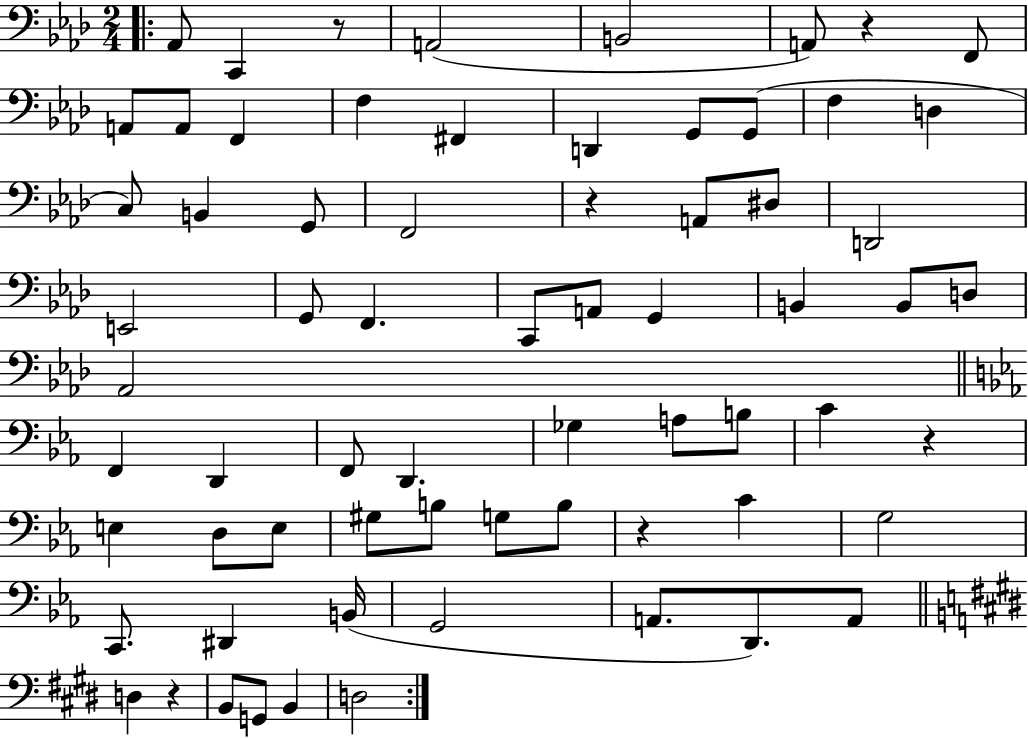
X:1
T:
M:2/4
L:1/8
K:Ab clef=bass
|: A,, C,,2 z | (=A,,4 | =B,,4 | =A,,) z2 F,, |
=A,, =A,, F,,2 | F,2 ^F,,2 | =D,,2 G,, (G,, | F,2 =D,2 |
C,) =B,,2 G,, | F,,4 | z2 =A,, ^D, | =D,,4 |
=E,,4 | G,, F,,3 | C,, =A,, G,,2 | =B,,2 =B,, =D, |
A,,4 ||
K:Eb clef=bass
F,,2 D,,2 | F,, D,,3 | _G,2 =A, =B, | C2 z2 |
=E,2 D, =E, | ^G, =B, =G, =B, | z2 C2 | G,4 |
C,,3/2 ^D,,2 (=B,,/2 | G,,4 | =A,,3/2 D,,3/2) =A,, ||
K:E clef=bass
=D,2 z2 | B,, =G,, B,,2 | =D,4 :|